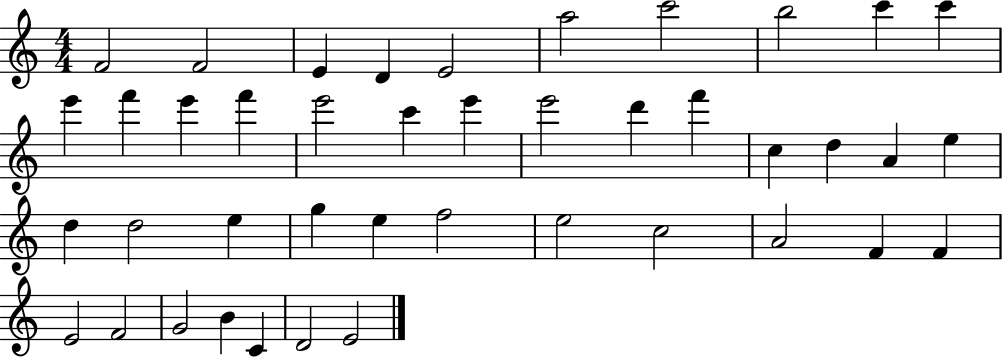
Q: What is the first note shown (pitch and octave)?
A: F4